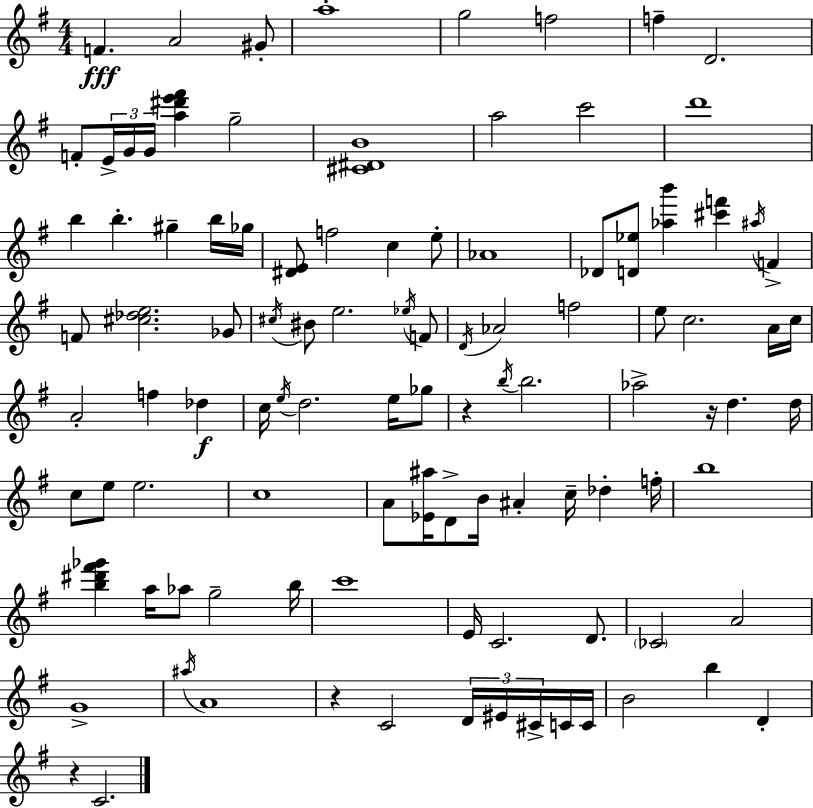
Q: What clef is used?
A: treble